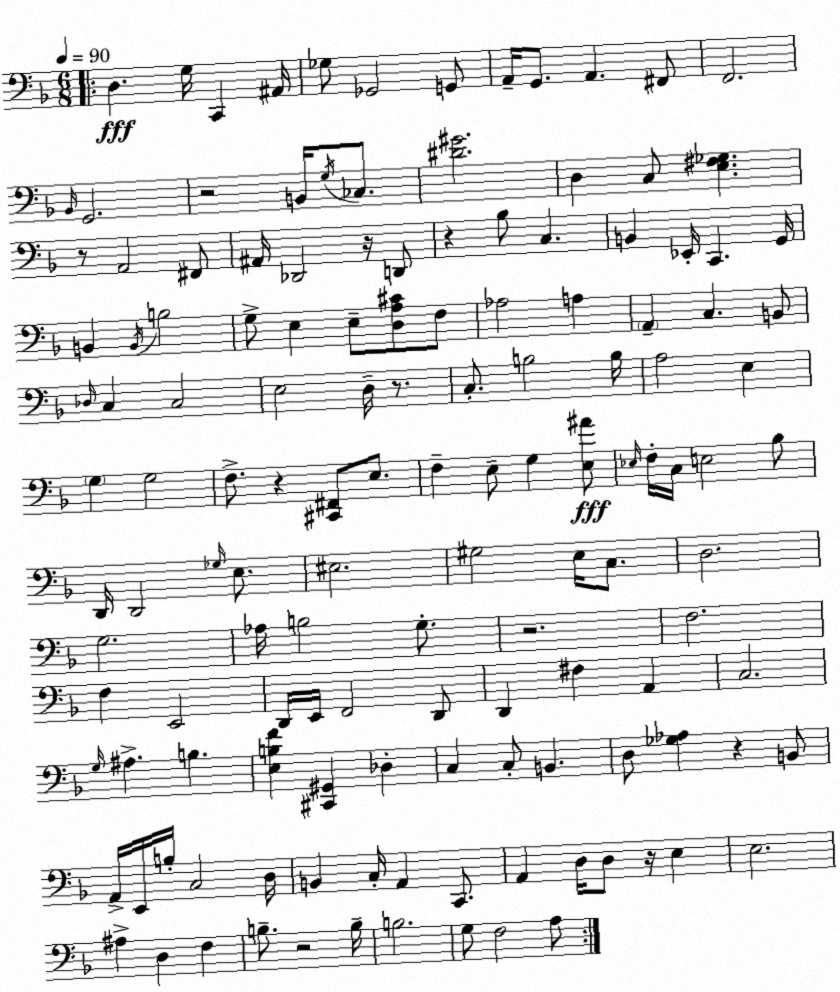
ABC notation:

X:1
T:
M:6/8
L:1/8
Q:1/4=90
K:Dm clef=bass
|: !fff!D,3 G,/2 C,,2 ^A,,/2 | _G, _G,,4 =G,, | !tenuto!A,,/2 G,,3/2 A,,3 ^F,, | F,,6 |
{B,,/2} G,,6 | z4 =B,,/2 {/G,/2} _C,3/2 | [^D^G]6 | D,2 C, [E,^F,_G,]3 |
z A,,4 ^F,, | ^A,,/2 _D,,4 z/2 =D,, | z2 B, C,3 | =B,,2 ._E,,/2 C,,3 G,,/2 |
=B,,2 {/=B,,/2} =B,4 | !accent!G, E,2 !tenuto!E, [D,A,^C] F, | _A,4 =A,2 | !tenuto!A,,2 C,3 =B,, |
{_D,/2} C,2 C,4 | E,4 !tenuto!D,/2 z3/2 | .C,3/2 =B,4 =B,/2 | A,4 E,2 |
G,2 G,4 | !accent!F,3/2 z2 [^C,,^F,,] E,3/2 | !tenuto!F,2 !tenuto!E, G,2 !fff![E,^A] | {_E,/2} .F,/2 C,/2 =E,4 B, |
D,,/2 D,,4 {_G,/2} E,3/2 | ^E,6 | ^G,4 E,/2 C,3/2 | D,6 |
G,6 | _A,/2 =B,4 .G,3/2 | z6 | F,6 |
F,2 E,,4 | D,,/2 E,,/2 F,,4 D,, | D,,2 ^F,2 A,,2 | C,6 |
{G,/2} !accent!^A,3 =B,3 | [E,=B,F]2 [^C,,^G,,]2 ._D,2 | C,2 .C, =B,,3 | D, [_G,_A,]2 z2 =B,, |
!accent!A,,/2 E,,/2 .=B,/2 C,4 D,/2 | =B,,2 .C,/2 A,,2 C,,3/2 | A,,2 D,/2 D, z/2 E,2 | E,6 |
!accent!^A,2 D,2 F,2 | !tenuto!=B,3/2 z4 !tenuto!=B,/2 | =B,6 | G, F,4 A, :|